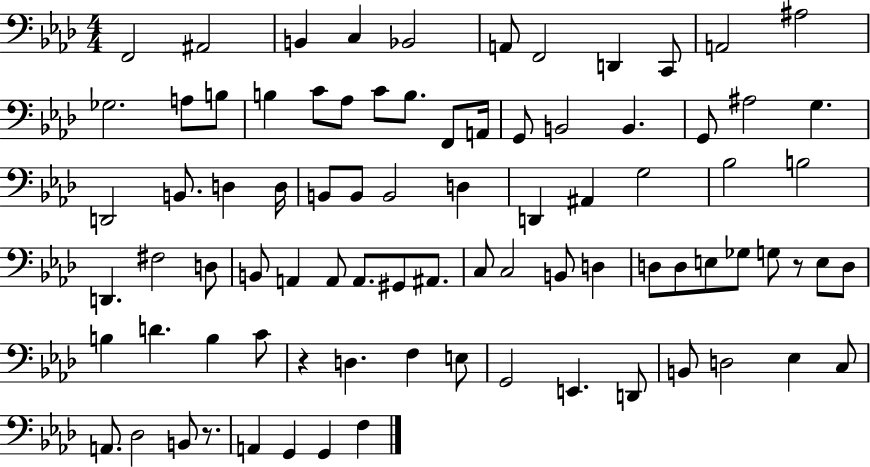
F2/h A#2/h B2/q C3/q Bb2/h A2/e F2/h D2/q C2/e A2/h A#3/h Gb3/h. A3/e B3/e B3/q C4/e Ab3/e C4/e B3/e. F2/e A2/s G2/e B2/h B2/q. G2/e A#3/h G3/q. D2/h B2/e. D3/q D3/s B2/e B2/e B2/h D3/q D2/q A#2/q G3/h Bb3/h B3/h D2/q. F#3/h D3/e B2/e A2/q A2/e A2/e. G#2/e A#2/e. C3/e C3/h B2/e D3/q D3/e D3/e E3/e Gb3/e G3/e R/e E3/e D3/e B3/q D4/q. B3/q C4/e R/q D3/q. F3/q E3/e G2/h E2/q. D2/e B2/e D3/h Eb3/q C3/e A2/e. Db3/h B2/e R/e. A2/q G2/q G2/q F3/q